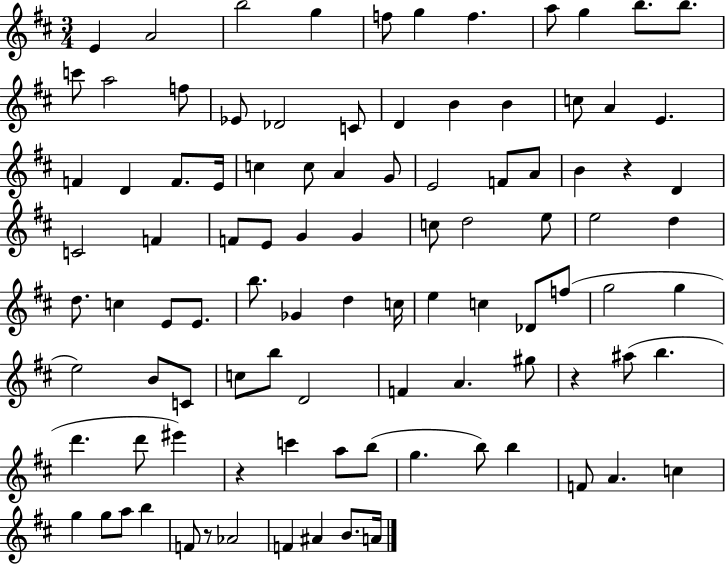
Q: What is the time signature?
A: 3/4